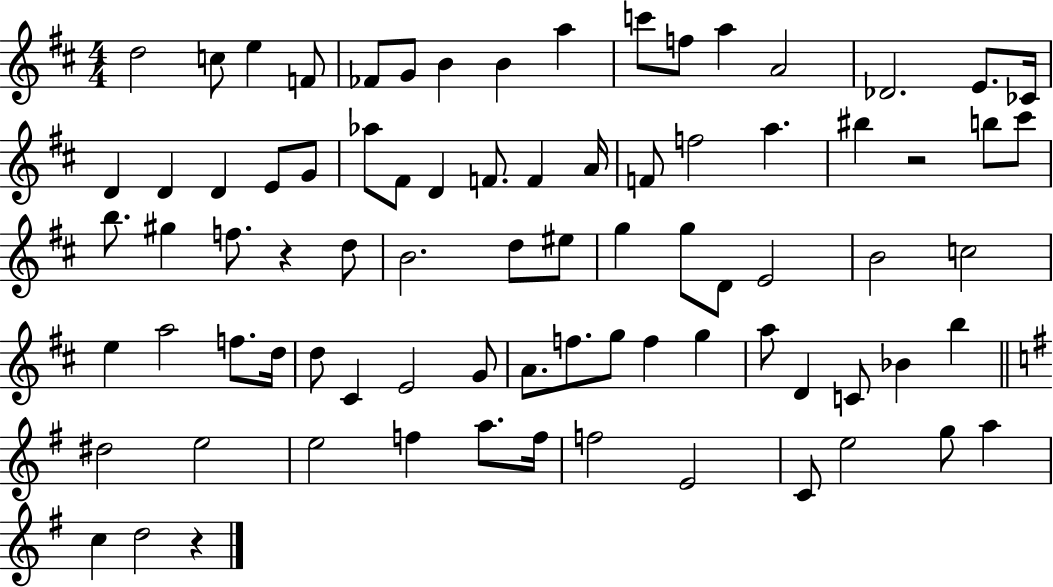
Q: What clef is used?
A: treble